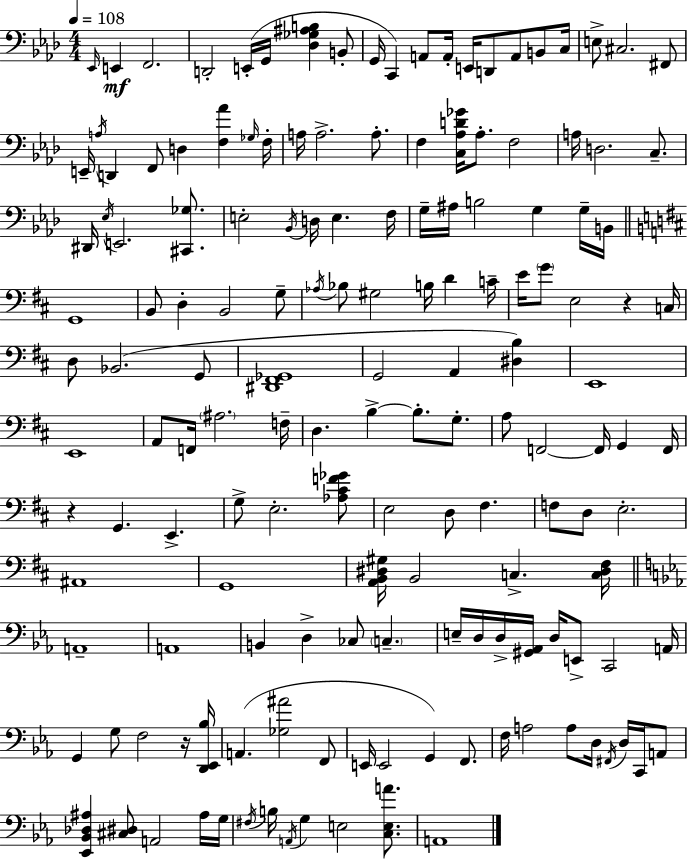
{
  \clef bass
  \numericTimeSignature
  \time 4/4
  \key aes \major
  \tempo 4 = 108
  \grace { ees,16 }\mf e,4 f,2. | d,2-. e,16-.( g,16 <des ges ais b>4 b,8-. | g,16 c,4) a,8 a,16-. e,16 d,8 a,8 b,8 c16 | e8-> cis2. fis,8 | \break e,16-- \acciaccatura { a16 } d,4 f,8 d4 <f aes'>4 \grace { ges16 } f16-. | a16 a2.-> a8.-. | f4 <c aes d' ges'>16 aes8.-. f2 | a16 d2. c8.-- | \break dis,16 \acciaccatura { ees16 } e,2. <cis, ges>8. | e2-. \acciaccatura { bes,16 } d16 e4. f16 | g16-- ais16 b2 g4 g16-- b,16 | \bar "||" \break \key d \major g,1 | b,8 d4-. b,2 g8-- | \acciaccatura { aes16 } bes8 gis2 b16 d'4 c'16-- | e'16 \parenthesize g'8 e2 r4 c16 | \break d8 bes,2.( g,8 | <dis, fis, ges,>1 | g,2 a,4 <dis b>4) | e,1 | \break e,1 | a,8 f,16 \parenthesize ais2. f16-- | d4. b4->~ b8.-. g8.-. | a8 f,2~ f,16 g,4 f,16 | \break r4 g,4. e,4.-> | g8-> e2.-. <aes cis' f' ges'>8 | e2 d8 fis4. | f8 d8 e2.-. | \break ais,1 | g,1 | <a, b, dis gis>16 b,2 c4.-> <c dis fis>16 | \bar "||" \break \key ees \major a,1-- | a,1 | b,4 d4-> ces8 \parenthesize c4.-- | e16-- d16 d16-> <gis, aes,>16 d16 e,8-> c,2 a,16 | \break g,4 g8 f2 r16 <d, ees, bes>16 | a,4.( <ges ais'>2 f,8 | e,16 e,2 g,4) f,8. | f16 a2 a8 d16 \acciaccatura { fis,16 } d16 c,16 a,8 | \break <ees, bes, des ais>4 <cis dis>8 a,2 ais16 g16 | \acciaccatura { fis16 } b16 \acciaccatura { a,16 } g4 e2 <c e a'>8. | a,1 | \bar "|."
}